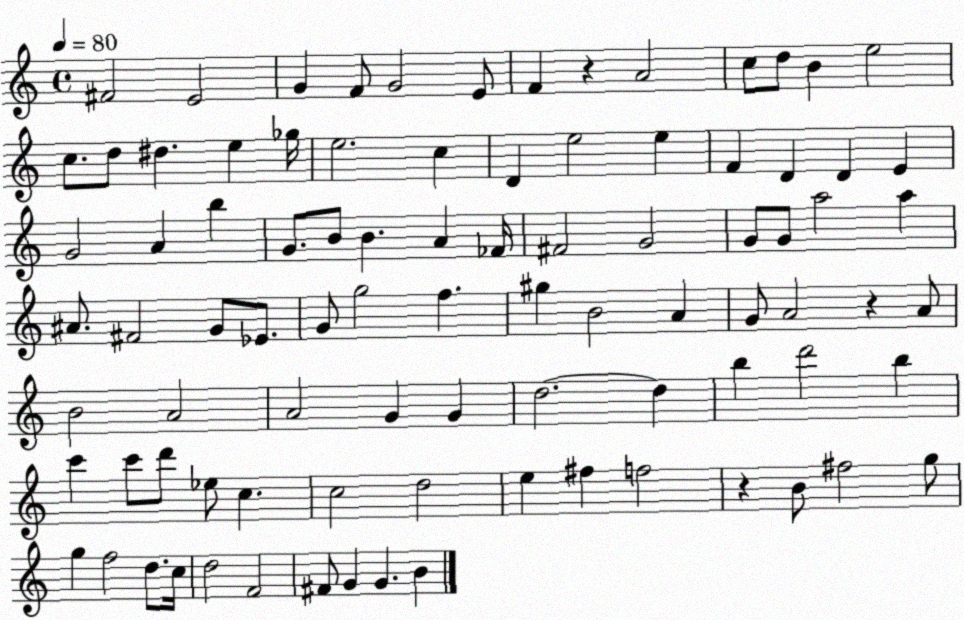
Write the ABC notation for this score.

X:1
T:
M:C
L:1/8
Q:1/4=80
K:C
^F4 E4 | G2 F G4 E | F2 z2 A4 | c d B2 e4 |
c3/2 d ^d3 e2 _g/2 | e6 c2 | D2 e4 e2 | F2 D2 D2 E2 |
G4 A2 b2 | G3/2 B B3 A2 _F/2 | ^F4 G4 | G G a4 a2 |
^A3/2 ^F4 G _E3/2 | G g4 f3 | ^g2 B4 A2 | G A4 z2 A |
B4 A4 | A4 G2 G2 | d6- d2 | b2 d'4 b2 |
c'2 c' d' _e c3 | c4 d4 | e2 ^f2 =f4 | z2 B ^f4 g |
g2 f4 d3/2 c/2 | d4 F4 | ^F G2 G3 B2 |]